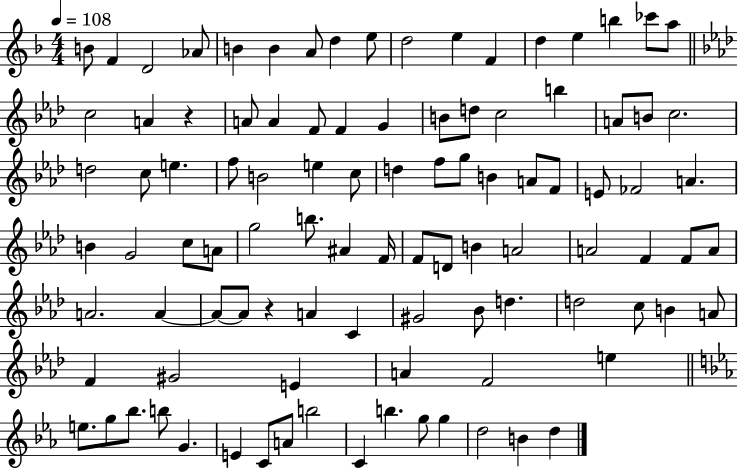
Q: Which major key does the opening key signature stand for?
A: F major